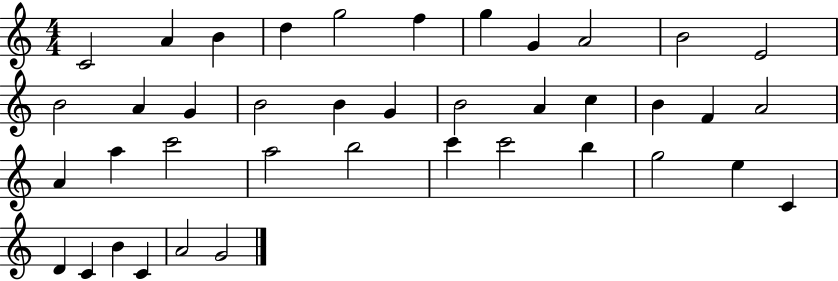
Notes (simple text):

C4/h A4/q B4/q D5/q G5/h F5/q G5/q G4/q A4/h B4/h E4/h B4/h A4/q G4/q B4/h B4/q G4/q B4/h A4/q C5/q B4/q F4/q A4/h A4/q A5/q C6/h A5/h B5/h C6/q C6/h B5/q G5/h E5/q C4/q D4/q C4/q B4/q C4/q A4/h G4/h